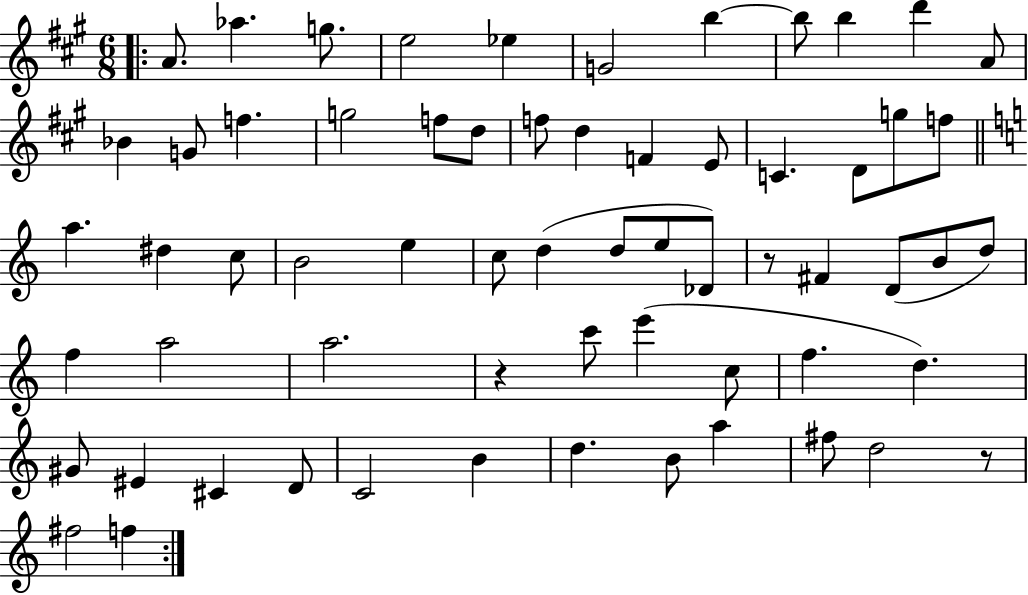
X:1
T:
M:6/8
L:1/8
K:A
|: A3/2 _a3 =g3/2 | e4 _e2 | =G4 b2- | b b2 d'2 A |
_B2 =G =f3 | =g4 =f d | =f d2 =F2 E | =C3 D =g =f ||
K:C
a3 ^d2 c | B4 e2 | c (d2 d e _D) | z ^F2 (D B d) |
f2 a4 | a6 | z2 c' (e'2 c | f3 d3) |
^G ^E2 ^C2 D | C4 B2 | d3 B a2 | ^f d4 z |
^f4 =f2 :|